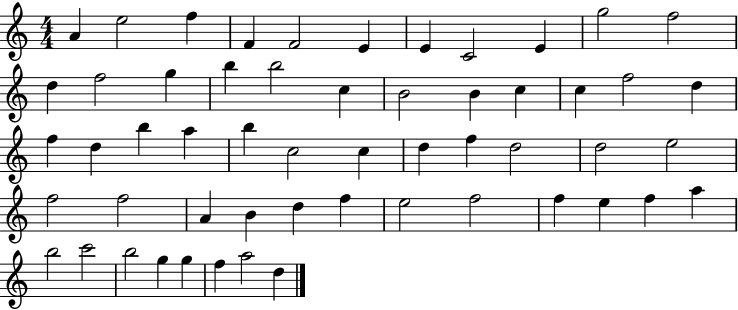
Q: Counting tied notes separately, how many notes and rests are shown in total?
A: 55